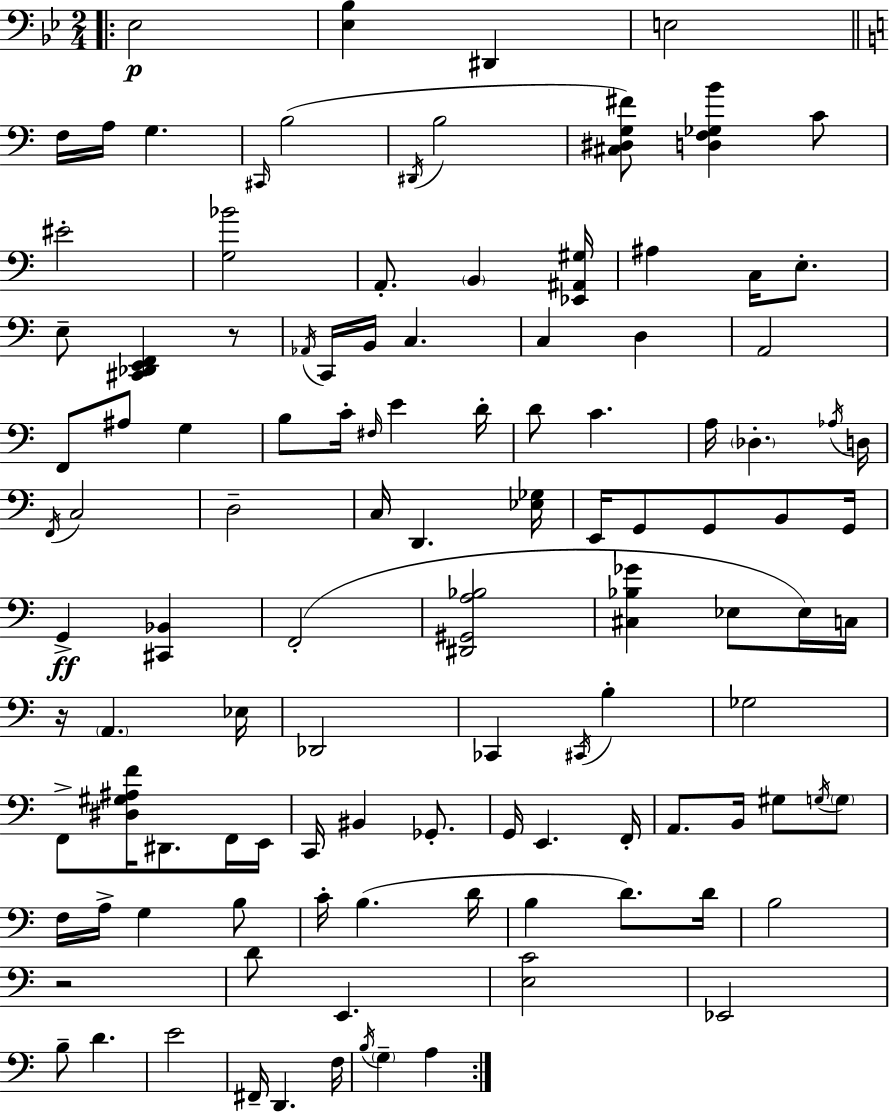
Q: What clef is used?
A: bass